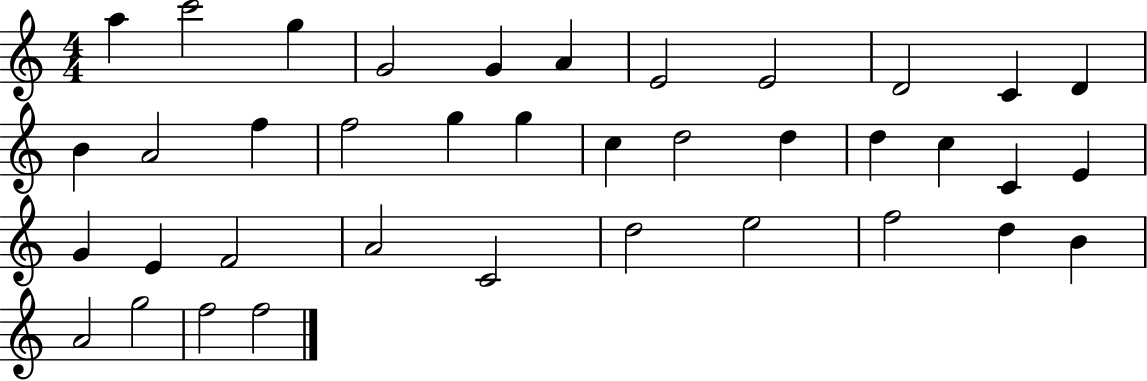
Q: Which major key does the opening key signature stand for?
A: C major